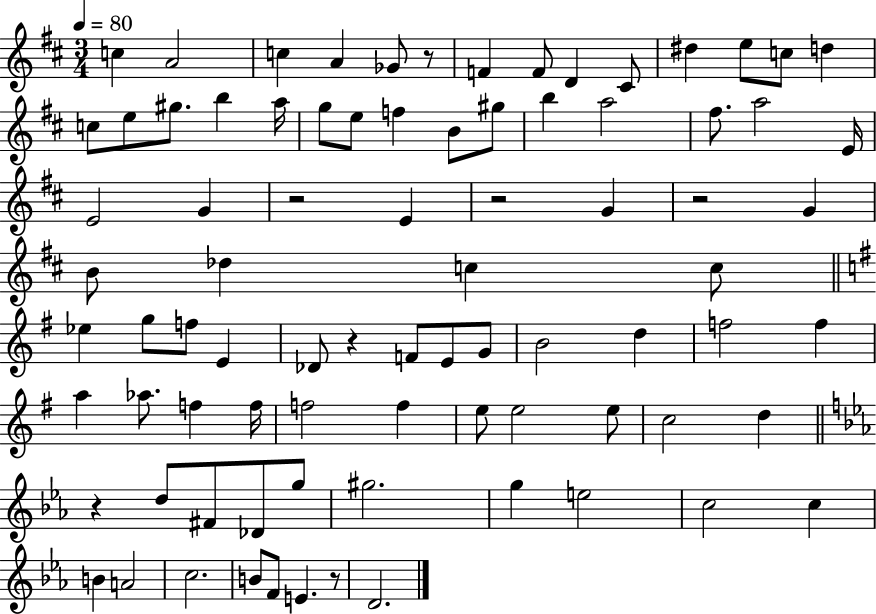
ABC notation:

X:1
T:
M:3/4
L:1/8
Q:1/4=80
K:D
=c2 A4 | =c2 A2 _G z | =F2 =F D2 C | ^d2 e =c =d2 |
=c e ^g3/2 b2 a/2 | g e =f2 B ^g | b2 a4 | f3/2 a4 E/2 |
E4 G2 | z4 E2 | z4 G2 | z4 G2 |
B _d2 =c2 =c ||
K:G
_e2 g =f =E2 | _D z2 =F E G | B4 d2 | =f4 =f2 |
a2 _a3/2 =f2 =f/2 | =f4 =f2 | e e4 e | c4 d2 ||
K:Eb
z2 d ^F _D g | ^g6 | g2 =e4 | c4 c2 |
=B2 =A4 | c6 | =B F =E3 z | D6 |]